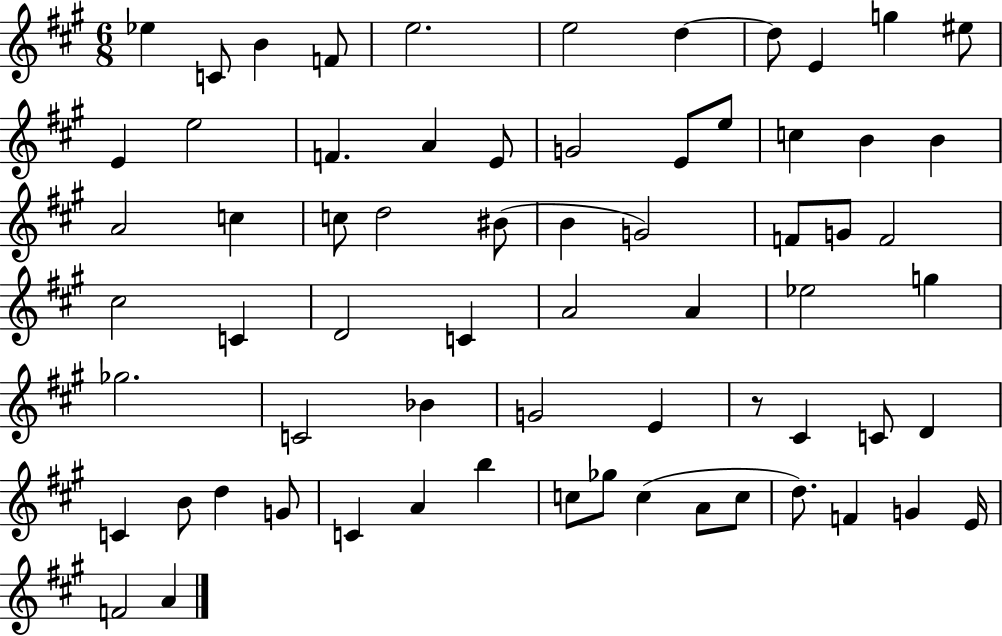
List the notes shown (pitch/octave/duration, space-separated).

Eb5/q C4/e B4/q F4/e E5/h. E5/h D5/q D5/e E4/q G5/q E#5/e E4/q E5/h F4/q. A4/q E4/e G4/h E4/e E5/e C5/q B4/q B4/q A4/h C5/q C5/e D5/h B#4/e B4/q G4/h F4/e G4/e F4/h C#5/h C4/q D4/h C4/q A4/h A4/q Eb5/h G5/q Gb5/h. C4/h Bb4/q G4/h E4/q R/e C#4/q C4/e D4/q C4/q B4/e D5/q G4/e C4/q A4/q B5/q C5/e Gb5/e C5/q A4/e C5/e D5/e. F4/q G4/q E4/s F4/h A4/q